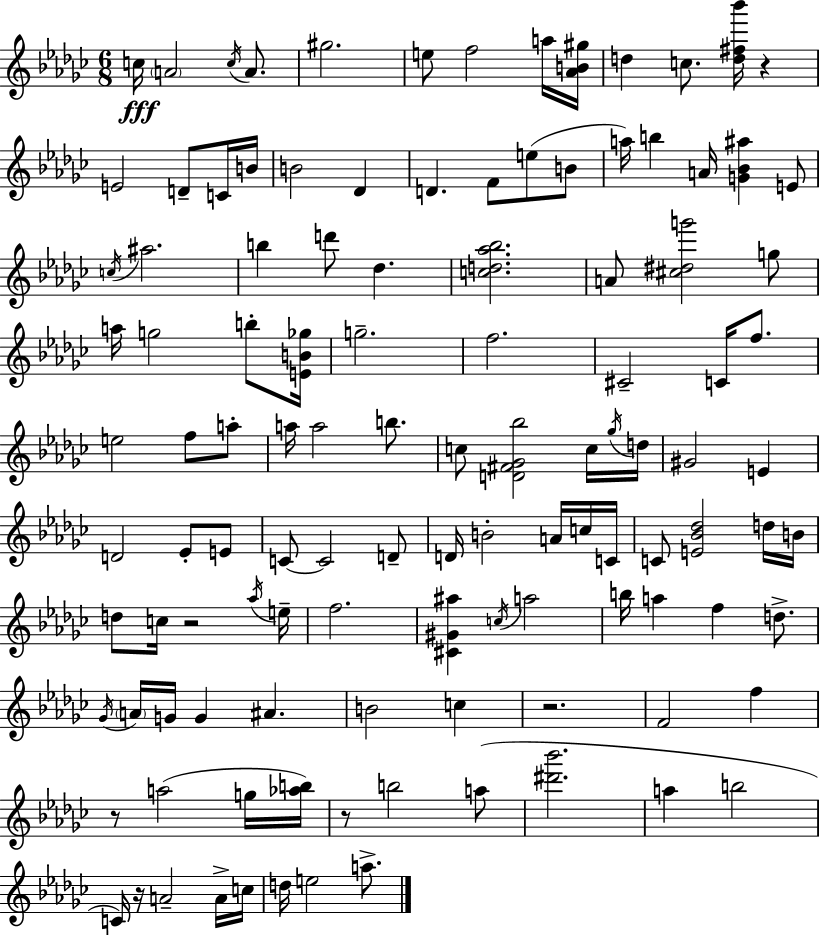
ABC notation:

X:1
T:
M:6/8
L:1/8
K:Ebm
!fff!=c/2 =A4 {/=c/2} =A3/2 | ^g6 | =e f4 =a/2 [_A=B^g]/2 | =d2 =c3/2 [=d^fb']/2 z2 |
=E4 !tenuto!=D =C/2 =B/2 | =B4 D2 | =D3 F (=e =B | =a/2) =b2 =A/2 [=G_B^a]2 =E |
{/=c/2} ^a6 | =b2 =d' _d3 | [=c=dab]6 | =A [^c^d=g']4 =g |
=a/2 =g4 .=b [=E=B_g]/2 | !tenuto!=g6 | f6 | !tenuto!^C4 =C/2 f3/2 |
=e4 f .=a | =a/2 =a4 =b3/2 | =c [=D^FGb]4 =c/2 {/g/2} =d/2 | ^G4 =E2 |
=D4 .E =E | =C- =C4 !tenuto!=D | =D/2 .=B4 =A/2 =c/2 =C/2 | =C [=EBd]4 =d/2 =B/2 |
=d =c/2 z4 {/a/2} !tenuto!=e/2 | f6 | [^C^G^a]2 {/=c/2} =a4 | =b/2 =a2 f2 !accent!=d3/2 |
{/G/2} =A/2 =G/2 =G2 ^A3 | =B4 =c2 | z6 | F4 f2 |
z (=a4 =g/2 [_a=b]/2) | z =b4 (=a | [^d'b']6 | =a2 =b4 |
=C/2) z/2 !tenuto!=A4 !accent!=A/2 =c/2 | =d/2 =e4 !accent!=a3/2 |]